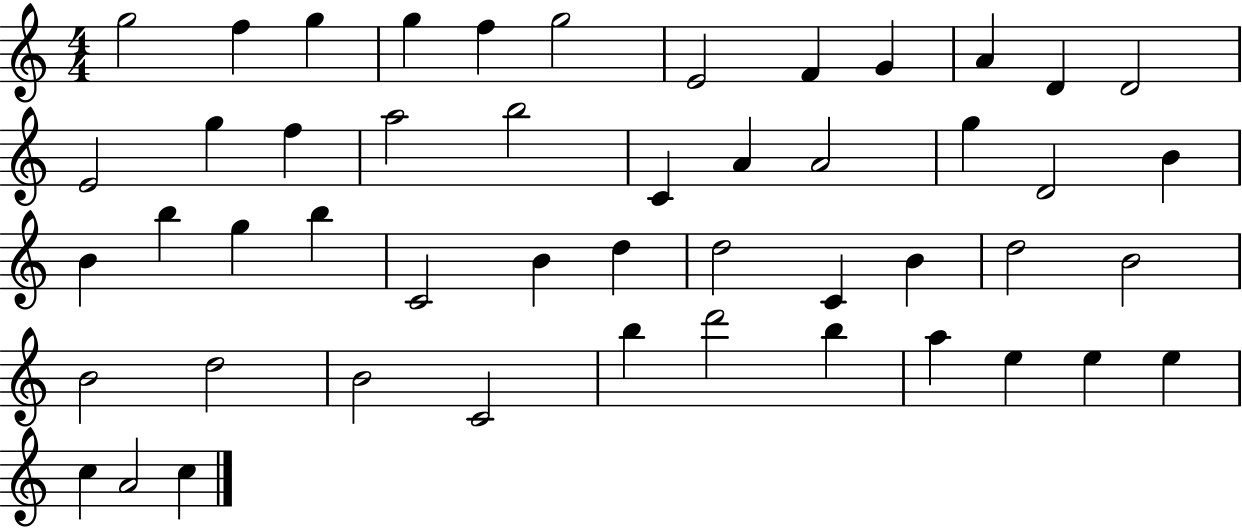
{
  \clef treble
  \numericTimeSignature
  \time 4/4
  \key c \major
  g''2 f''4 g''4 | g''4 f''4 g''2 | e'2 f'4 g'4 | a'4 d'4 d'2 | \break e'2 g''4 f''4 | a''2 b''2 | c'4 a'4 a'2 | g''4 d'2 b'4 | \break b'4 b''4 g''4 b''4 | c'2 b'4 d''4 | d''2 c'4 b'4 | d''2 b'2 | \break b'2 d''2 | b'2 c'2 | b''4 d'''2 b''4 | a''4 e''4 e''4 e''4 | \break c''4 a'2 c''4 | \bar "|."
}